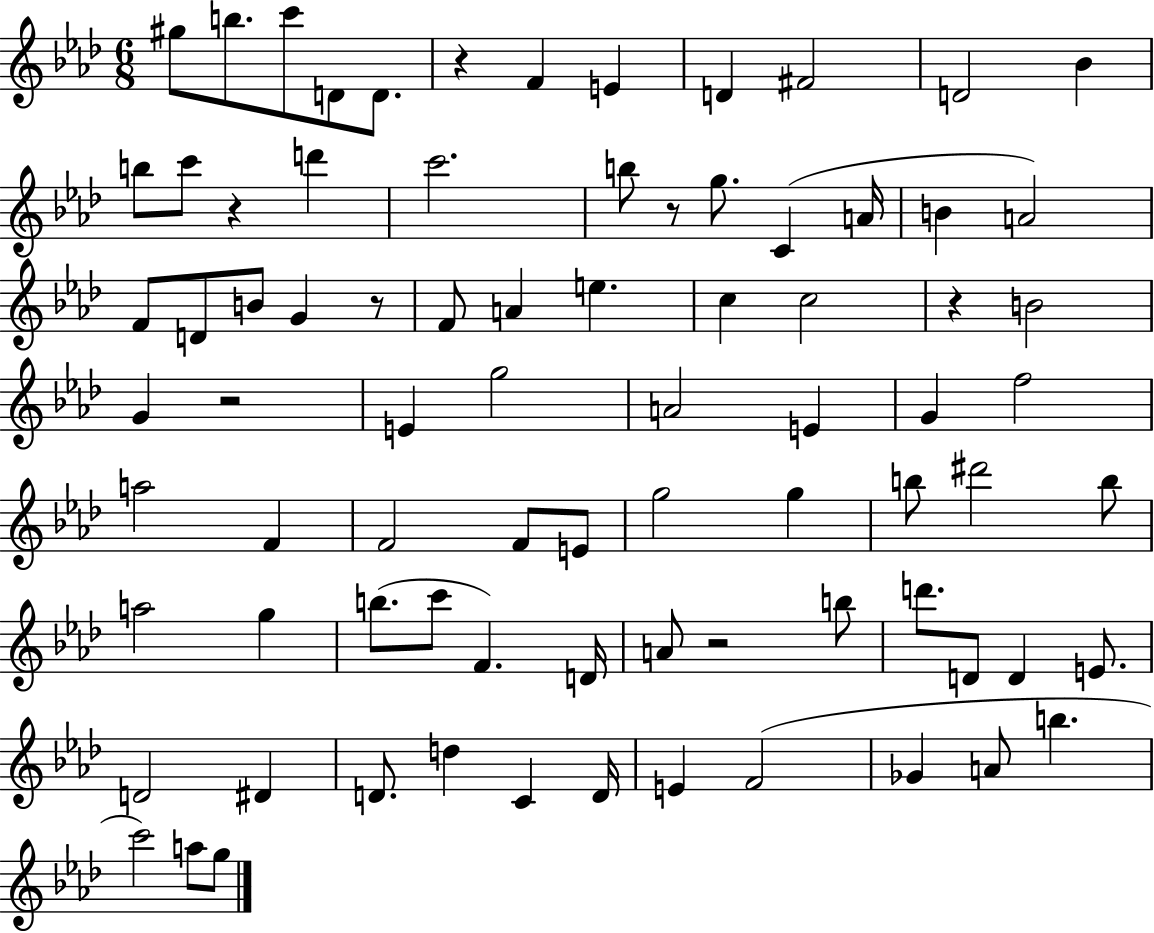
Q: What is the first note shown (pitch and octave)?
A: G#5